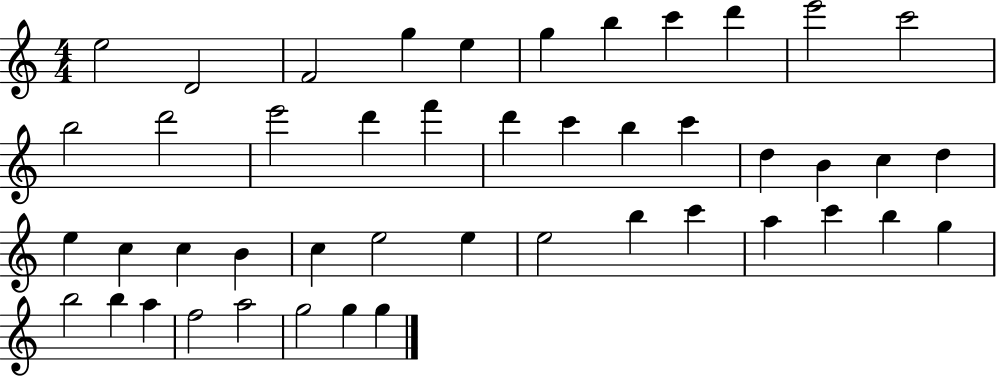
X:1
T:
M:4/4
L:1/8
K:C
e4 D4 | F4 g2 e2 | g2 b2 c'2 d'2 | e'4 c'4 |
b4 d'4 | e'4 d'2 f'2 | d'2 c'2 b2 c'2 | d2 B2 c2 d2 |
e2 c2 c2 B2 | c2 e4 e2 | e4 b2 c'2 | a2 c'2 b2 g2 |
b4 b2 a2 | f4 a4 | g4 g2 g2 |]